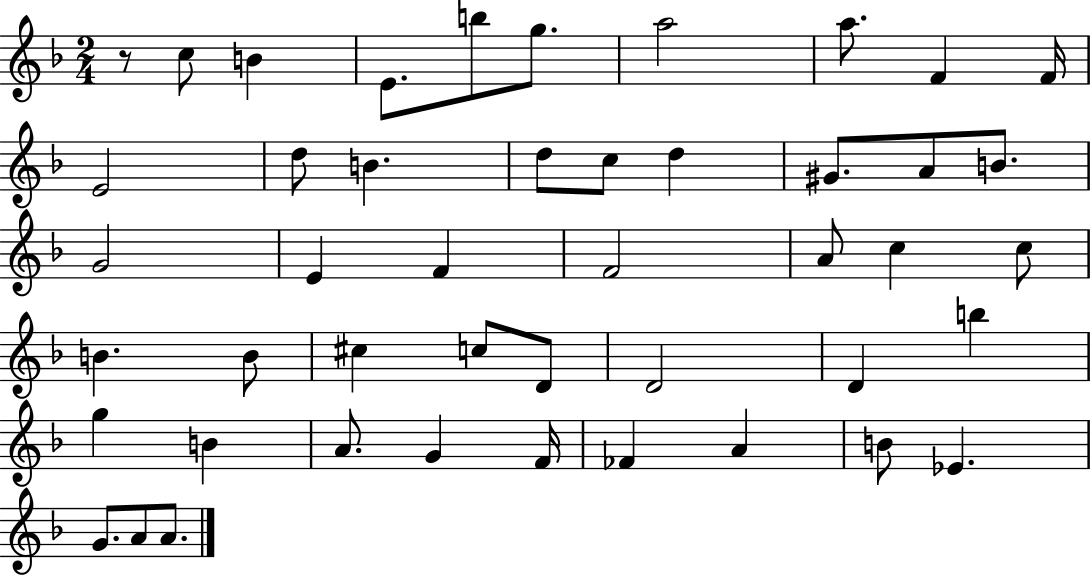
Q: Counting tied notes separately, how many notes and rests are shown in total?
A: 46